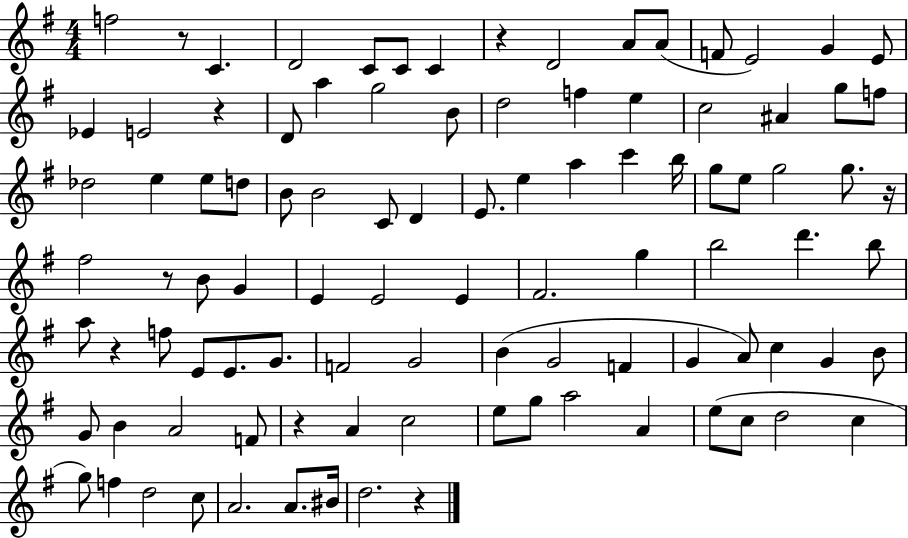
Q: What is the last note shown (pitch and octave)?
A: D5